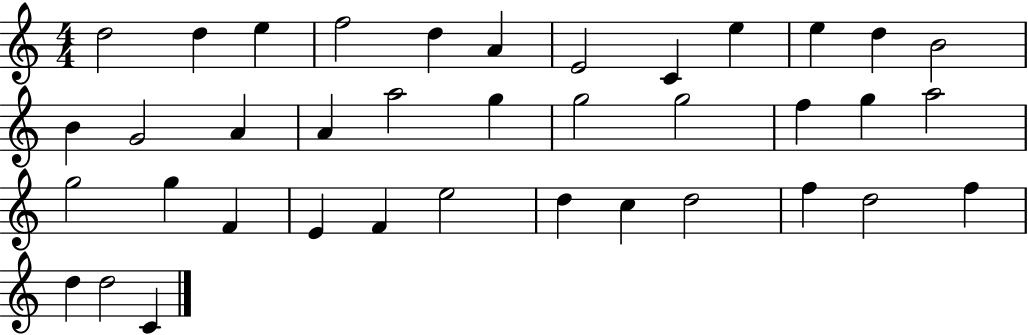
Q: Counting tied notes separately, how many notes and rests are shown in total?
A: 38